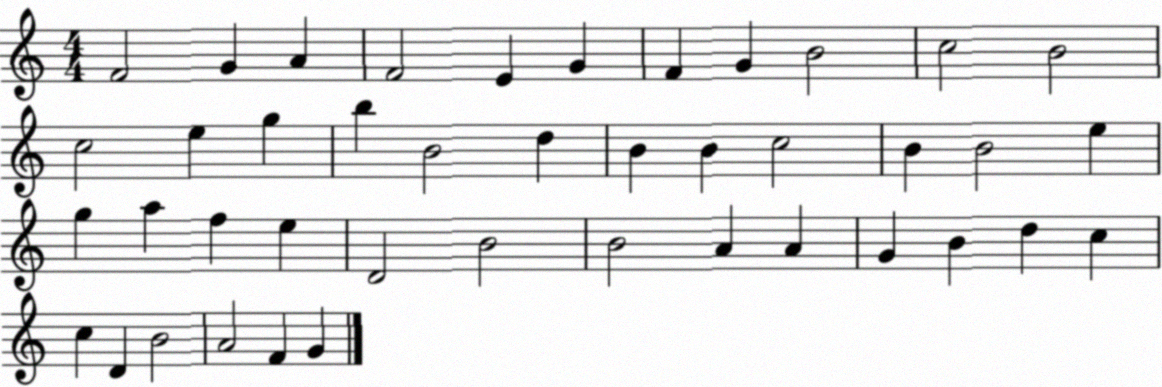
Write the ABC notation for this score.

X:1
T:
M:4/4
L:1/8
K:C
F4 G2 A2 | F4 E2 G2 | F2 G2 B4 | c4 B4 |
c4 e2 g2 | b2 B4 d2 | B2 B2 c4 | B2 B4 e2 |
g2 a2 f2 e2 | D4 B4 | B4 A2 A2 | G2 B2 d2 c2 |
c2 D2 B4 | A4 F2 G2 |]